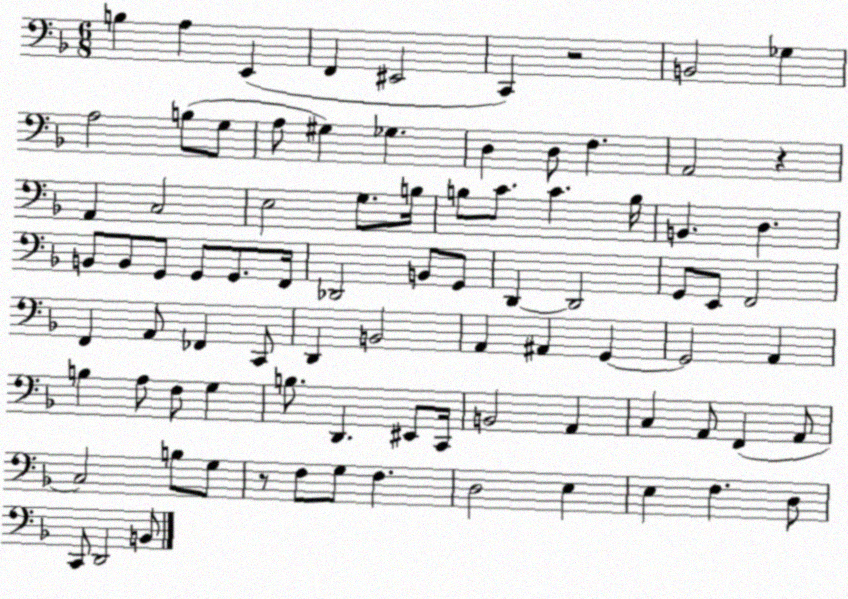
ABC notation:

X:1
T:
M:6/8
L:1/8
K:F clef=bass
=B,2 A,2 (E,,2 | F,,2 ^E,,4 | C,,2) z4 | =B,,4 _G,2 |
A,4 (=B, G, | A, ^G,2) _G,3 | D,2 D, F,3 | A,,4 z2 |
A,,2 C,4 | E,4 G,3/2 =B,/2 | =B, C3/2 C3 =B,/2 | =B,,3 D,3 |
=B,, =B,, G,, G,, G,,3/2 F,,/2 | _D,,4 =B,, G,, | D,,2- D,,4 | G,, E,, F,,4 |
F,,2 A,, _F,,2 C,, | D,,2 =B,,4 | A,,2 ^A,,2 G,,2- | G,,4 A,,2 |
=B,2 A, F, G,2 | =B,3/2 D,,3 ^E,, C,,/2 | =B,,4 A,,2 | C,2 A,, (F,,2 A,, |
C,4) =B, G, | z F, G, F,3 | D,4 E,2 | E,2 F,3 D, |
C,, D,,4 =B,, |]